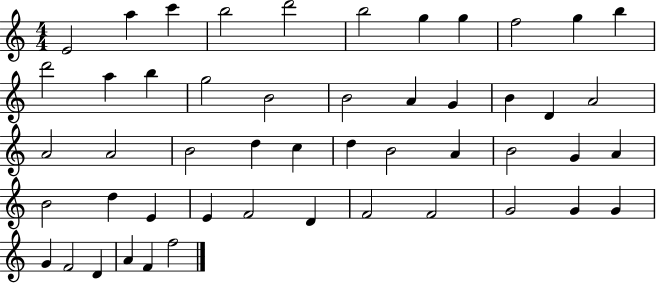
{
  \clef treble
  \numericTimeSignature
  \time 4/4
  \key c \major
  e'2 a''4 c'''4 | b''2 d'''2 | b''2 g''4 g''4 | f''2 g''4 b''4 | \break d'''2 a''4 b''4 | g''2 b'2 | b'2 a'4 g'4 | b'4 d'4 a'2 | \break a'2 a'2 | b'2 d''4 c''4 | d''4 b'2 a'4 | b'2 g'4 a'4 | \break b'2 d''4 e'4 | e'4 f'2 d'4 | f'2 f'2 | g'2 g'4 g'4 | \break g'4 f'2 d'4 | a'4 f'4 f''2 | \bar "|."
}